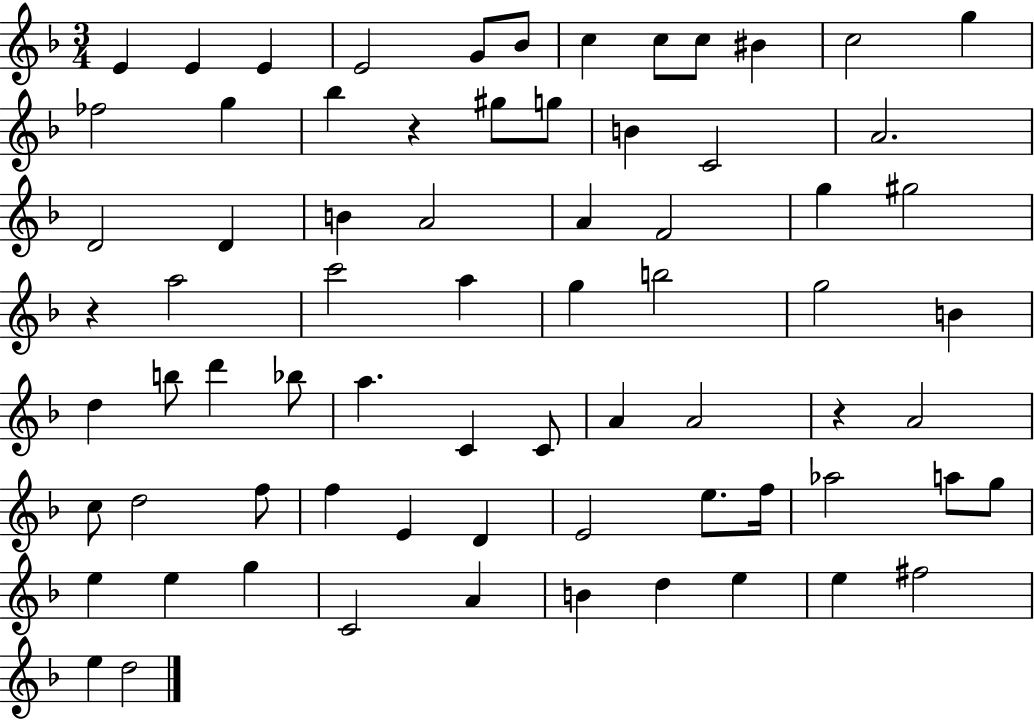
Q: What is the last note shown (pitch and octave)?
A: D5